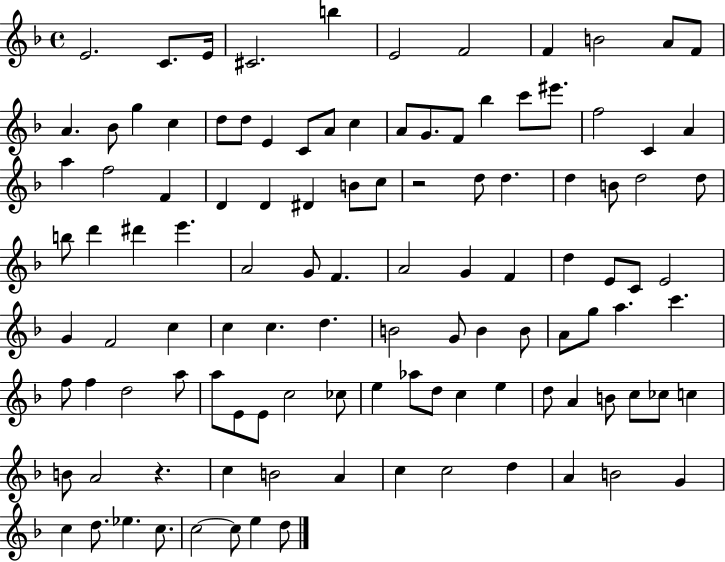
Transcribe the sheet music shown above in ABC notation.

X:1
T:
M:C
L:1/8
K:F
E6 C3/2 E/2 | ^C6 =b2 | E4 F4 | F2 =B4 A F |
A3 B g2 c2 | d d E2 C A c2 | A G3/2 F b2 c' ^e'3/2 | f4 C2 A2 |
a2 f4 F2 | D2 D2 ^D2 =B c | z4 d d3 | d2 =B d4 d |
=b d'2 ^d'2 e'3 | A4 G F3 | A4 G2 F2 | d2 E C E4 |
G2 F4 c2 | c2 c3 d3 | =B4 G =B2 =B | A g a3 c'3 |
f f2 d4 a | a E E c4 _c | e2 _a d c2 e2 | d A2 =B c _c =c2 |
=B A4 z3 | c2 =B4 A2 | c2 c4 d2 | A2 =B4 G2 |
c2 d3/2 _e3 c3/2 | c4- c e2 d |]